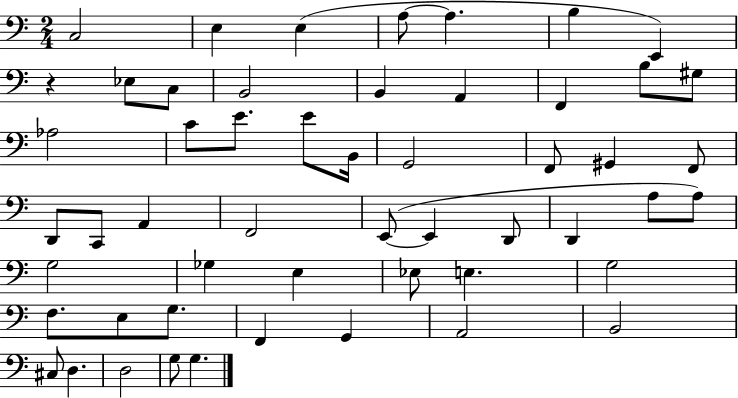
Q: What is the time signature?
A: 2/4